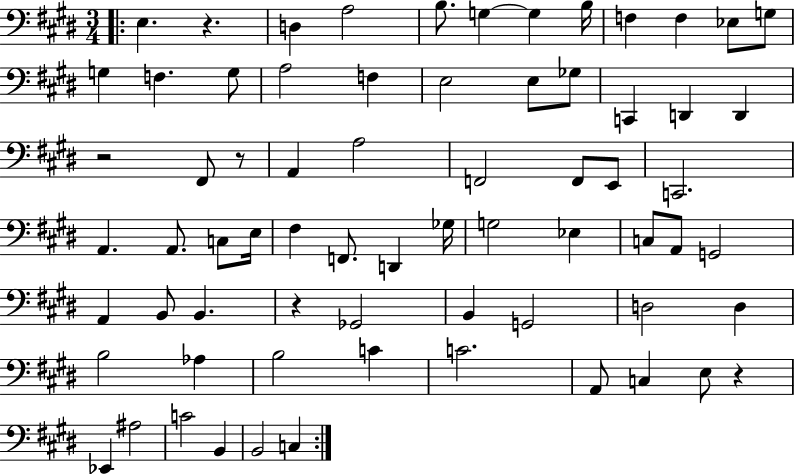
E3/q. R/q. D3/q A3/h B3/e. G3/q G3/q B3/s F3/q F3/q Eb3/e G3/e G3/q F3/q. G3/e A3/h F3/q E3/h E3/e Gb3/e C2/q D2/q D2/q R/h F#2/e R/e A2/q A3/h F2/h F2/e E2/e C2/h. A2/q. A2/e. C3/e E3/s F#3/q F2/e. D2/q Gb3/s G3/h Eb3/q C3/e A2/e G2/h A2/q B2/e B2/q. R/q Gb2/h B2/q G2/h D3/h D3/q B3/h Ab3/q B3/h C4/q C4/h. A2/e C3/q E3/e R/q Eb2/q A#3/h C4/h B2/q B2/h C3/q